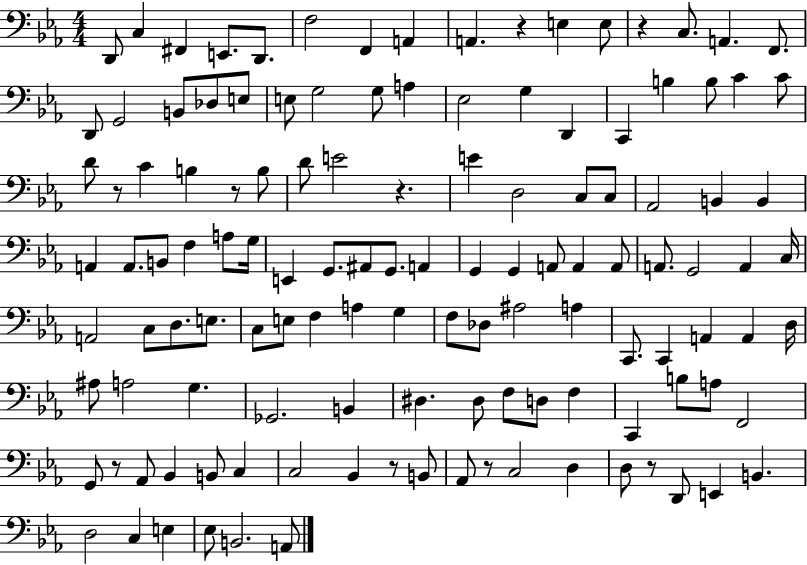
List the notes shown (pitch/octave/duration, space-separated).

D2/e C3/q F#2/q E2/e. D2/e. F3/h F2/q A2/q A2/q. R/q E3/q E3/e R/q C3/e. A2/q. F2/e. D2/e G2/h B2/e Db3/e E3/e E3/e G3/h G3/e A3/q Eb3/h G3/q D2/q C2/q B3/q B3/e C4/q C4/e D4/e R/e C4/q B3/q R/e B3/e D4/e E4/h R/q. E4/q D3/h C3/e C3/e Ab2/h B2/q B2/q A2/q A2/e. B2/e F3/q A3/e G3/s E2/q G2/e. A#2/e G2/e. A2/q G2/q G2/q A2/e A2/q A2/e A2/e. G2/h A2/q C3/s A2/h C3/e D3/e. E3/e. C3/e E3/e F3/q A3/q G3/q F3/e Db3/e A#3/h A3/q C2/e. C2/q A2/q A2/q D3/s A#3/e A3/h G3/q. Gb2/h. B2/q D#3/q. D#3/e F3/e D3/e F3/q C2/q B3/e A3/e F2/h G2/e R/e Ab2/e Bb2/q B2/e C3/q C3/h Bb2/q R/e B2/e Ab2/e R/e C3/h D3/q D3/e R/e D2/e E2/q B2/q. D3/h C3/q E3/q Eb3/e B2/h. A2/e